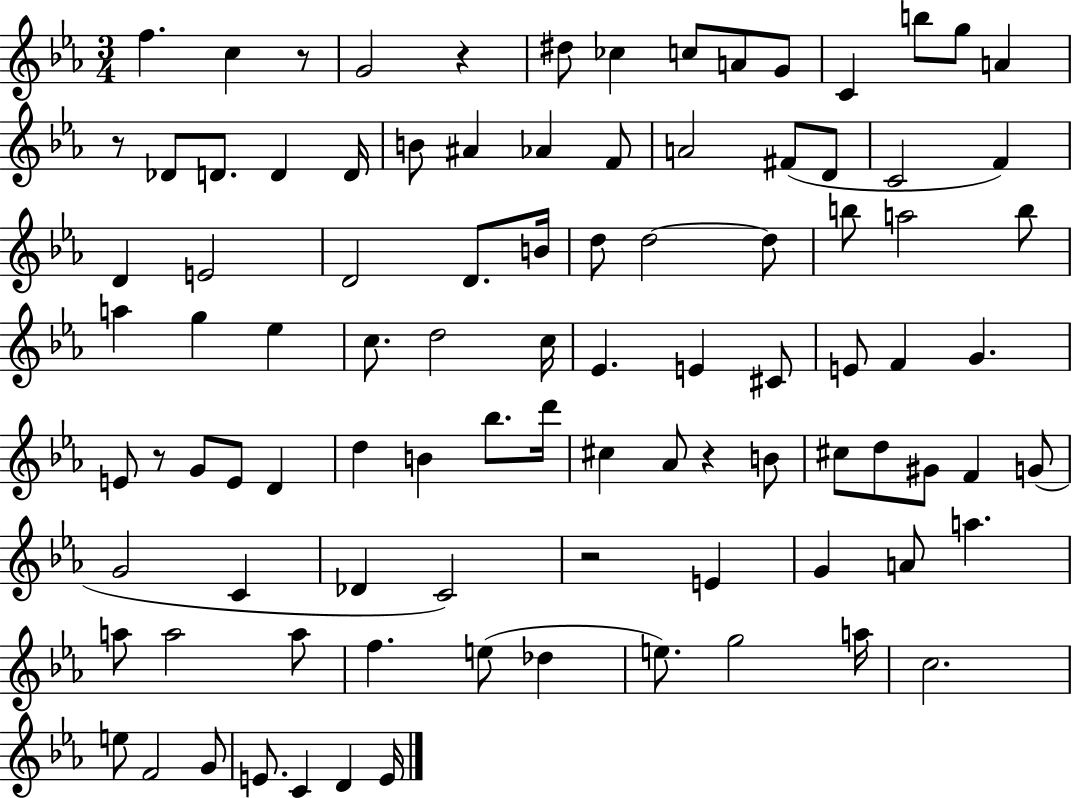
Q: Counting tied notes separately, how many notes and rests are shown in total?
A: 95